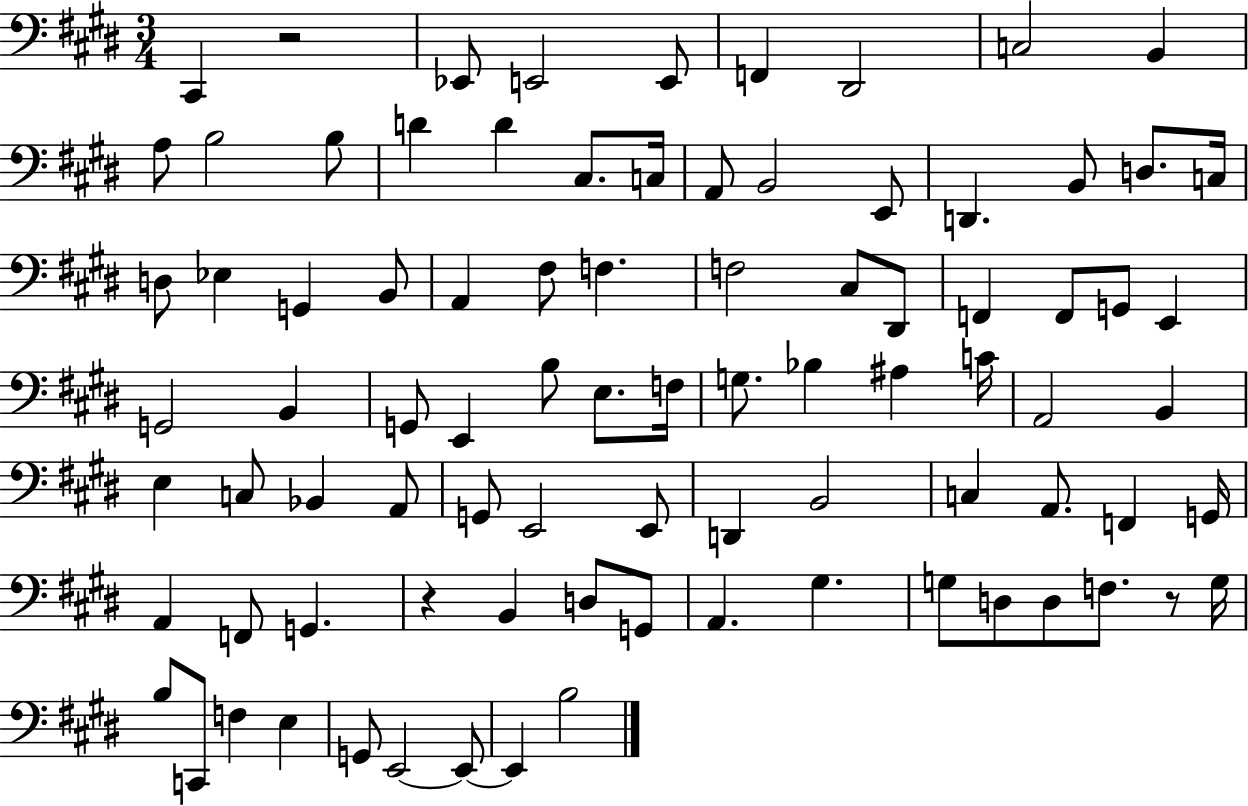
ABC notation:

X:1
T:
M:3/4
L:1/8
K:E clef=bass
C,,2 z4 | _E,, =E,,4 =E,, | =F,,2 D,,4 | =C,4 B,,2 |
A, B,4 B, | =D2 =D2 C,3/2 =C,/2 | A,, B,,4 E,, | =D,,3 B,, =D,3/2 =C,/2 |
=D, _E,2 =G,,2 B,, | A,,2 F, =F,3 | =F,4 C, D,, | =F,,2 =F,, =G,, E,,2 |
=G,,4 B,,2 | =G,, E,,2 B, E,3/2 =F,/2 | =G,3/2 _B,2 ^A,2 =C/2 | A,,4 B,,2 |
E,2 =C, _B,,2 A,, | =G,, E,,4 E,, | =D,,2 B,,4 | =C,2 A,,3/2 =F,,2 =G,,/2 |
A,,2 =F,, =G,,3 | z2 B,,2 =D, =G,, | A,,3 G,3 | =G, =D, =D, =F,3/2 z =G,/2 |
B, =C,, =F,2 E,2 | =G,, E,,4- E,,- | E,,2 B,4 |]